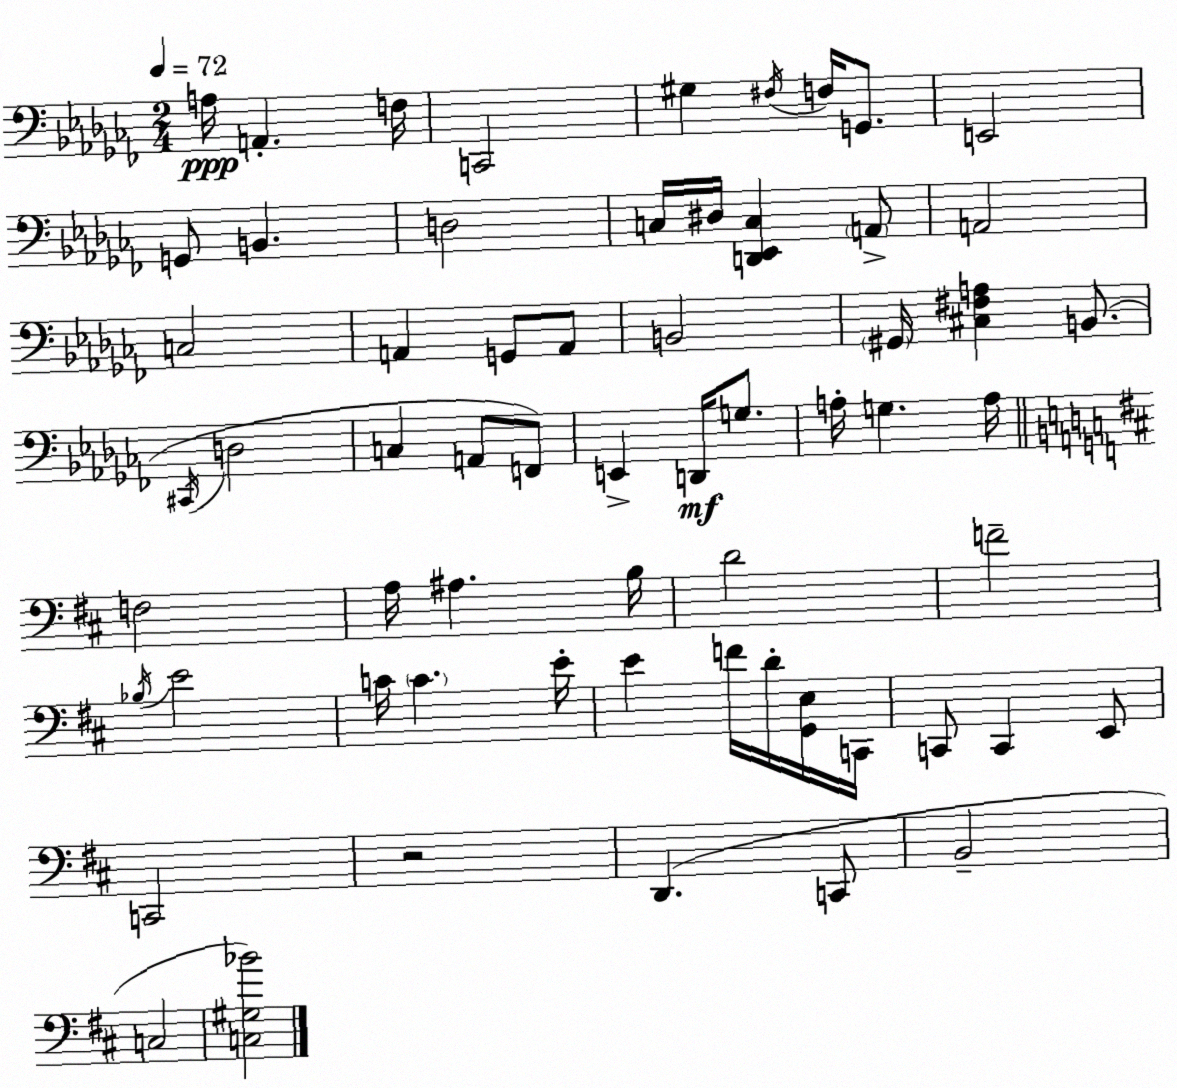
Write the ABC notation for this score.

X:1
T:
M:2/4
L:1/8
Q:1/4=72
K:Abm clef=bass
!ppp!=A,/2 .=A,,3 =F,/2 | =C,,4 | ^G,2 {/^F,/2} =F,/2 =G,,3/2 | =E,,4 |
=G,, =B,,3 | =D,4 | =C,/2 ^D,/2 [=D,,E,,=C,]2 !accent!=A,, | =A,,4 |
=C,4 | =A,,2 =G,, =A,, | =B,,4 | ^G,,/2 [^C,^F,=A,]2 (=B,,3/2 |
{/^C,,/2} =D,4 | =C,2 =A,, =F,,) | !accent!=E,,2 !mf!=D,,/2 =G,3/2 | .=A,/2 =G,3 =A,/2 ||
K:Bm clef=bass
=F,4 | A,/2 ^A,3 B,/2 | D4 | !tenuto!=F4 |
{/_B,/2} E4 | =C/2 =C3 .E/2 | E2 =F/2 .D/2 [G,,E,]/2 =C,,/2 | =C,, =C,,2 E,, |
=C,,4 | z4 | (D,,3 =C,, | !tenuto!B,,4 |
=C,4 | [=C,^G,_B]4) |]